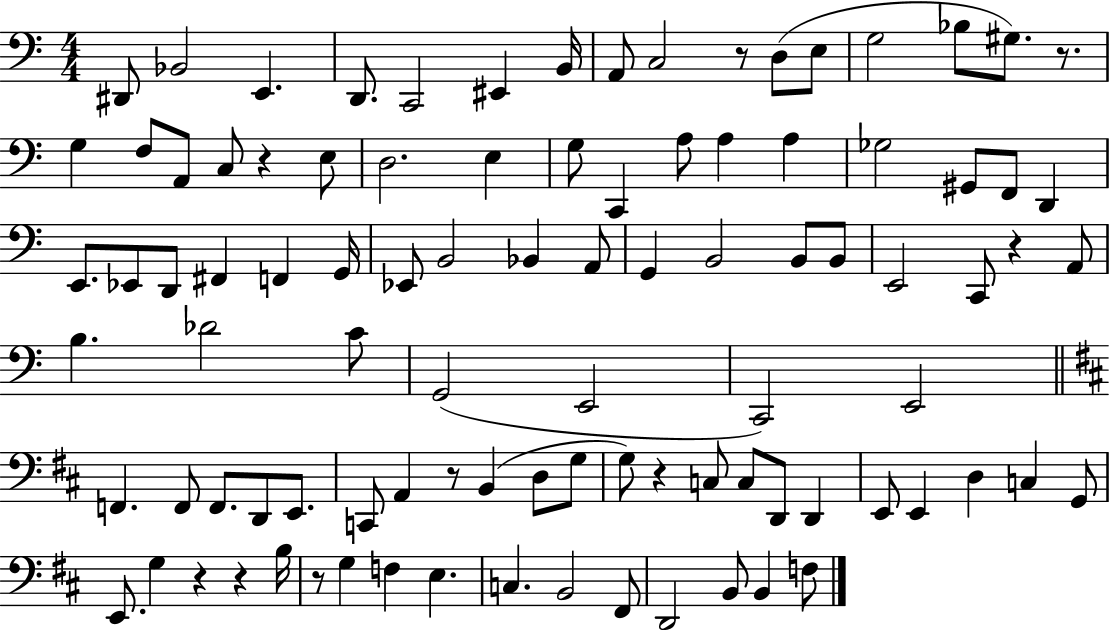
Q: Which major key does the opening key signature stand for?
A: C major